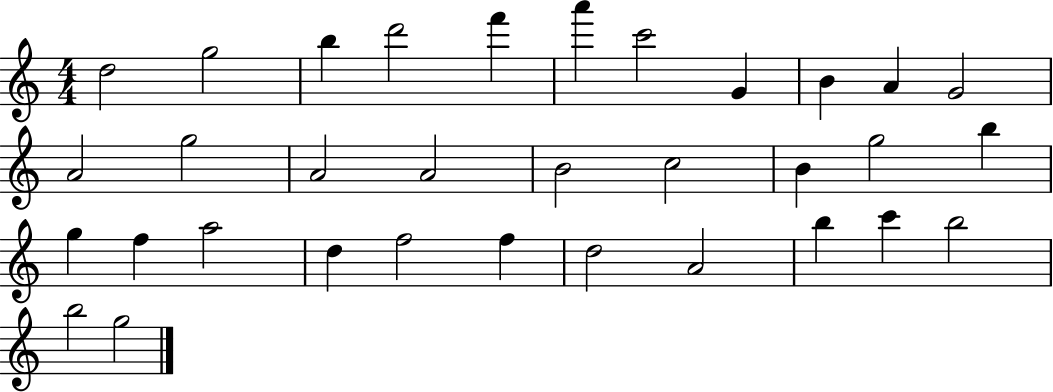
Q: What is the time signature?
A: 4/4